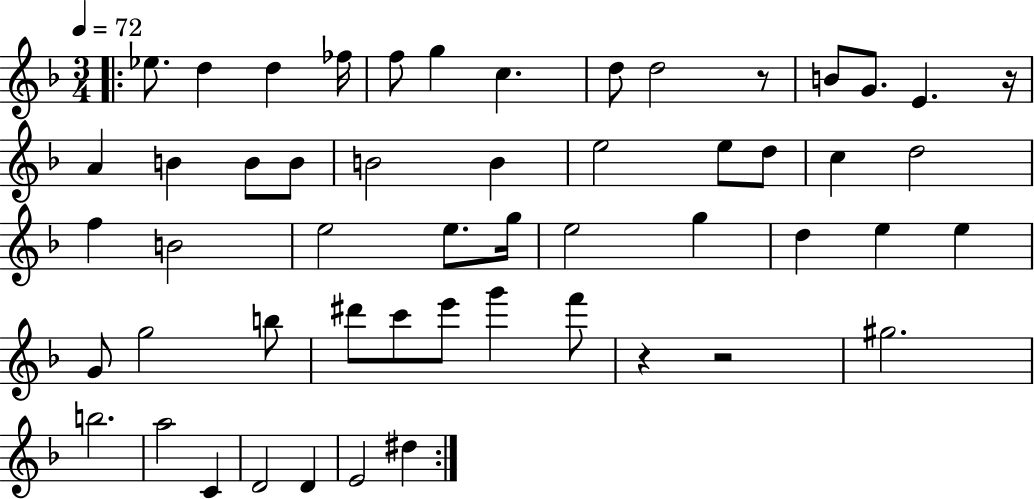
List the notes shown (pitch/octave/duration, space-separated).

Eb5/e. D5/q D5/q Fb5/s F5/e G5/q C5/q. D5/e D5/h R/e B4/e G4/e. E4/q. R/s A4/q B4/q B4/e B4/e B4/h B4/q E5/h E5/e D5/e C5/q D5/h F5/q B4/h E5/h E5/e. G5/s E5/h G5/q D5/q E5/q E5/q G4/e G5/h B5/e D#6/e C6/e E6/e G6/q F6/e R/q R/h G#5/h. B5/h. A5/h C4/q D4/h D4/q E4/h D#5/q